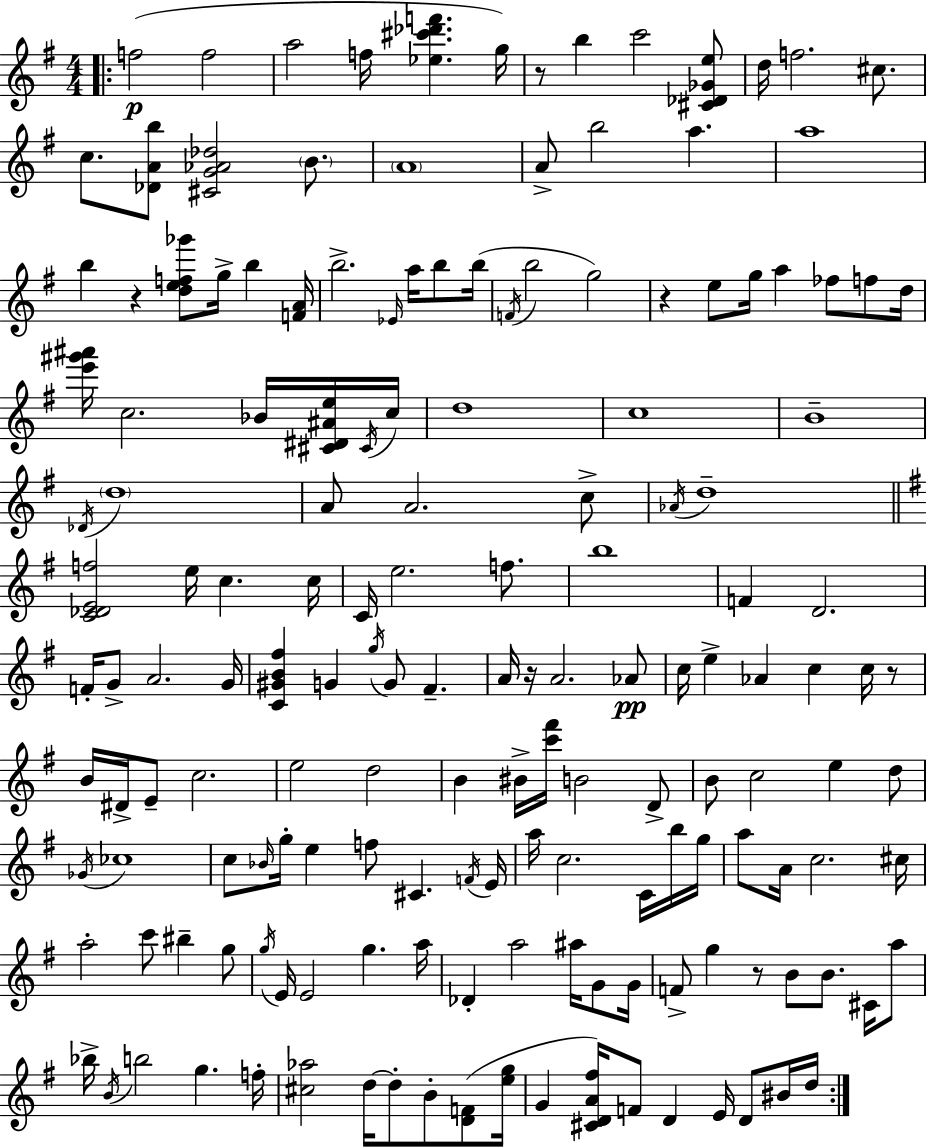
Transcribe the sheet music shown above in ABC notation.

X:1
T:
M:4/4
L:1/8
K:Em
|: (!p!=f4 =f4 | a4 =f/2 [_e^c'_d'=f']3 g/2) | z b2 c'4 [^C_D_Ge] | d/2 =f6 ^c3/2 |
c3/2 [_DAb] [^CG_A_d]4 B3/2 | A8 | !accent!A b4 a3 | a8 |
b2 z2 [de=f_g'] !accent!=g/2 b2 [=FA]/2 | !accent!b6 {_E/2} a/2 b (b/2 | {/=F/2} b4 g4) | z2 e g/2 a2 _f =f d/2 |
[e'^g'^a']/2 c6 _B/2 [^C^D^Ae]/2 {/^C/2} =c/2 | d8 | c8 | !tenuto!B8 |
{/_D/2} =d8 | A A6 !accent!c | {/_A/2} !tenuto!d8 ||
K:Em
[C_DE=f]4 e/2 c3 c/2 | C/2 e6 =f3/2 | b8 | =F2 D6 |
.=F/2 !accent!G A6 G/2 | [C^GBf]2 =G2 {/=g/2} =G !tenuto!F3 | A/2 z/2 A6 !pp!_A | c/2 !accent!e2 _A2 c2 c/2 z |
B/2 !accent!^D/2 !tenuto!E c6 | e4 d4 | B2 !accent!^B/2 [c'f']/2 =B4 !accent!D | B c4 e2 d |
{/_G/2} _c8 | c {_B/2} .g/2 e2 =f ^C3 {/=F/2} E/2 | a/2 c6 C/2 b/2 g/2 | a A/2 c6 ^c/2 |
.a4 c' !tenuto!^b2 g | {/g/2} E/2 E4 g3 a/2 | ._D2 a4 ^a/2 G G/2 | !accent!=F g2 z B B3/2 ^C/2 a |
!accent!_b/2 {/=B/2} =b4 g3 .=f/2 | [^c_a]4 d/2- .d .B ([D=F] [eg]/2 | G2 [^CDAf]/2) =F D2 E/2 D ^B/2 d/2 :|